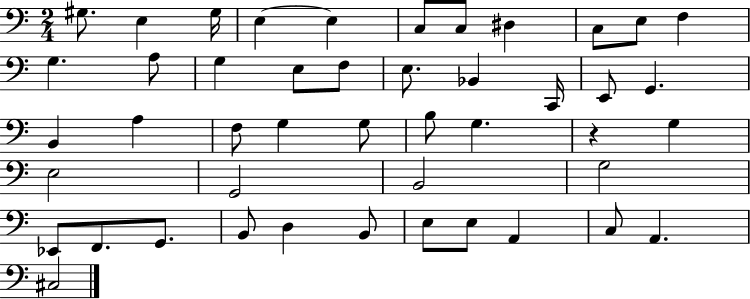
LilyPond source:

{
  \clef bass
  \numericTimeSignature
  \time 2/4
  \key c \major
  gis8. e4 gis16 | e4~ e4 | c8 c8 dis4 | c8 e8 f4 | \break g4. a8 | g4 e8 f8 | e8. bes,4 c,16 | e,8 g,4. | \break b,4 a4 | f8 g4 g8 | b8 g4. | r4 g4 | \break e2 | g,2 | b,2 | g2 | \break ees,8 f,8. g,8. | b,8 d4 b,8 | e8 e8 a,4 | c8 a,4. | \break cis2 | \bar "|."
}